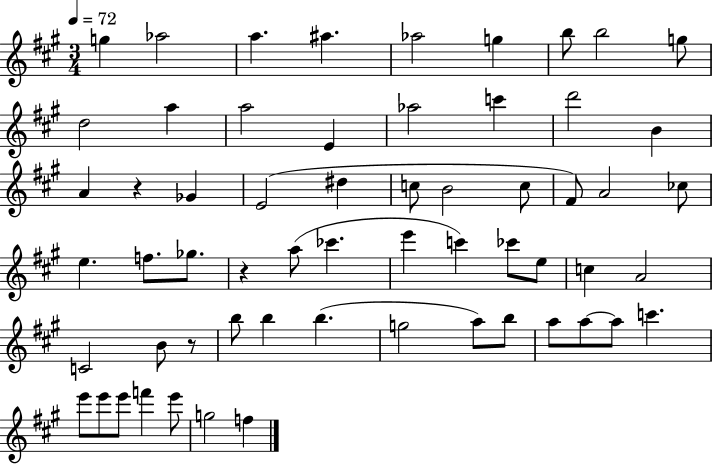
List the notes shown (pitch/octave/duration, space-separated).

G5/q Ab5/h A5/q. A#5/q. Ab5/h G5/q B5/e B5/h G5/e D5/h A5/q A5/h E4/q Ab5/h C6/q D6/h B4/q A4/q R/q Gb4/q E4/h D#5/q C5/e B4/h C5/e F#4/e A4/h Cb5/e E5/q. F5/e. Gb5/e. R/q A5/e Cb6/q. E6/q C6/q Cb6/e E5/e C5/q A4/h C4/h B4/e R/e B5/e B5/q B5/q. G5/h A5/e B5/e A5/e A5/e A5/e C6/q. E6/e E6/e E6/e F6/q E6/e G5/h F5/q